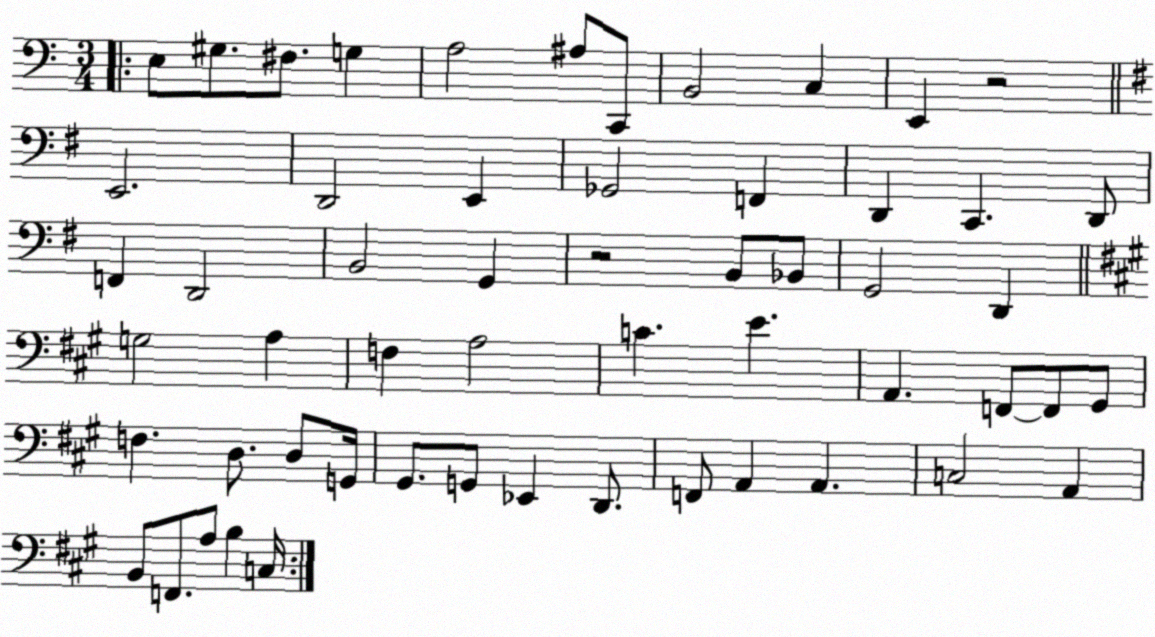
X:1
T:
M:3/4
L:1/8
K:C clef=bass
|: E, ^G,3/2 ^F,3/2 =G,2 | A,4 ^A, C,, | B,,4 C,2 | E,,2 z4 ||
K:G clef=bass
E,,6 | D,,4 E,,2 | _G,,4 =F,,2 | D,,2 C,,3 D,, |
=F,,2 D,,4 | B,,4 G,,2 | z4 B,, _B,, | G,,4 D,,2 ||
K:A clef=bass
=G,4 A,2 | =F,2 A,4 | =C3 E3 | A,,3 =F,,- =F,, G,, |
=F,3 D,3/2 D, =G,,/2 | G,,3/2 =G,, _E,,2 D,,3/2 | =F,, A,,2 A,,3 | =C,4 A,,2 |
B,, =F,,3/2 A, B,2 =C,/2 :|